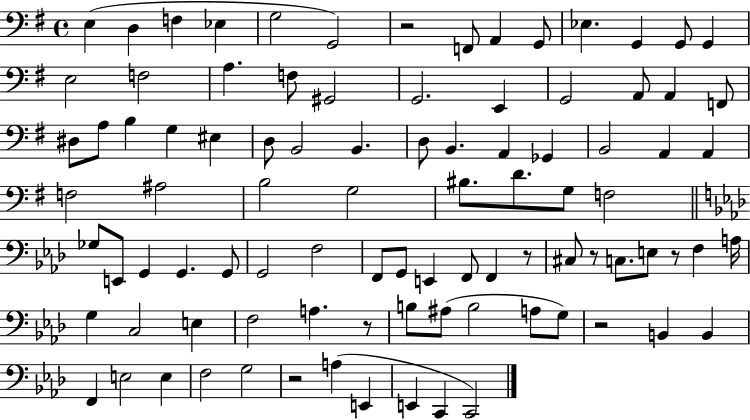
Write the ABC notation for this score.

X:1
T:
M:C
L:1/8
K:G clef=bass
(E,2 D,2 =F,2 _E,2 | G,4 G,,4) | z4 =F,, A,,2 G,, | _E,3 G,,2 G,, G,,2 |
E,4 =F,4 | A,3 =F, ^G,,4 | G,,6 E,,2 | G,,4 A,, A,,2 =F,, |
^D, A, B,2 G,2 ^E,2 | D, B,,4 B,,3 | D, B,,3 A,,2 _G,,2 | B,,4 A,,2 A,,2 |
=F,4 ^A,4 | B,4 G,4 | ^B,3/2 D3/2 G, =F,4 ||
K:Fm clef=bass
_G, =E,, =G,,2 =G,,3 =G,, | G,,4 F,4 | F,, G,, =E,,2 F,, F,,2 z | ^C, z =C,3/2 =E, z F,2 =A,/2 |
G,2 C,4 =E,2 | F,4 =A,3 z | =B, (^A, =B,4 =A, G,) | z4 =B,,2 =B,,2 |
F,,2 =E,4 =E,2 | F,4 G,4 | z4 (=A,2 =E,,2 | =E,,2 C,,2 C,,4) |]